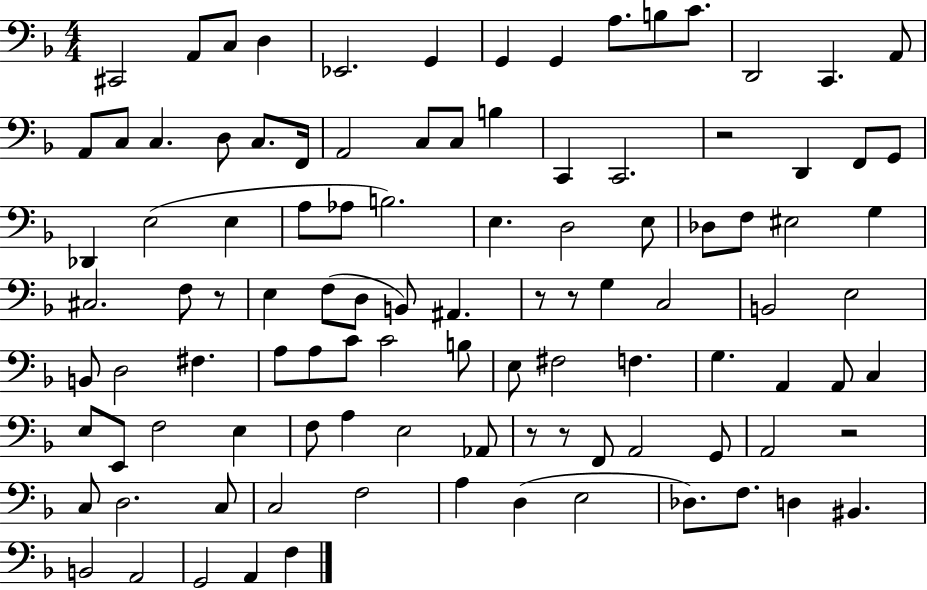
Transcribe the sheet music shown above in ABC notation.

X:1
T:
M:4/4
L:1/8
K:F clef=bass
^C,,4 A,, =C, D,2 | _E,,6 G,,2 | G,,2 G,,2 A,3/2 =B, C3/2 | D,,4 C,,3 A,, |
A,, C, C,3 D, C,3/2 F,,/2 | A,,4 C, C, =B,2 | C,,2 C,,6 | z4 D,,2 F,, G,, |
_D,,2 (E,4 E,2 | A, _A, =B,6) | E,3 D,4 E, | _D, F, ^E,4 G,2 |
^C,6 F, z | E,2 (F, D, =B,,) ^A,,3 | z z G,2 C,4 | =B,,4 E,4 |
=B,, D,4 ^F,3 | A, A, C C4 =B, | E, ^F,4 =F,3 | G,3 A,,2 A,, C,2 |
E, E,, F,4 E,2 | F, A,2 E,4 _A,, | z z F,, A,,4 G,, | A,,4 z4 |
C, D,6 C, | C,4 F,4 | A,2 (D,2 E,4 | _D,3/2) F,3/2 =D,2 ^B,,3 |
=B,,4 A,,4 | G,,4 A,,2 F,2 |]